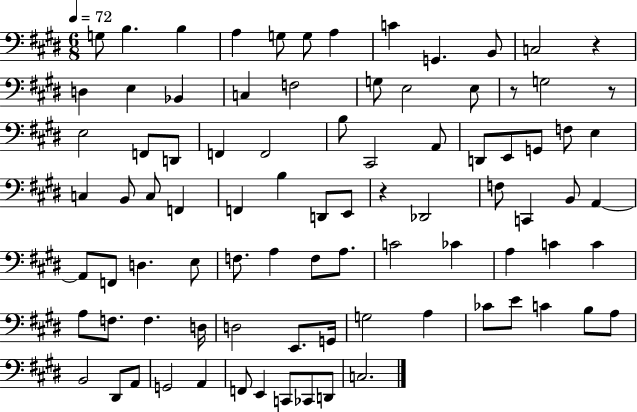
G3/e B3/q. B3/q A3/q G3/e G3/e A3/q C4/q G2/q. B2/e C3/h R/q D3/q E3/q Bb2/q C3/q F3/h G3/e E3/h E3/e R/e G3/h R/e E3/h F2/e D2/e F2/q F2/h B3/e C#2/h A2/e D2/e E2/e G2/e F3/e E3/q C3/q B2/e C3/e F2/q F2/q B3/q D2/e E2/e R/q Db2/h F3/e C2/q B2/e A2/q A2/e F2/e D3/q. E3/e F3/e. A3/q F3/e A3/e. C4/h Cb4/q A3/q C4/q C4/q A3/e F3/e. F3/q. D3/s D3/h E2/e. G2/s G3/h A3/q Cb4/e E4/e C4/q B3/e A3/e B2/h D#2/e A2/e G2/h A2/q F2/e E2/q C2/e Cb2/e D2/e C3/h.